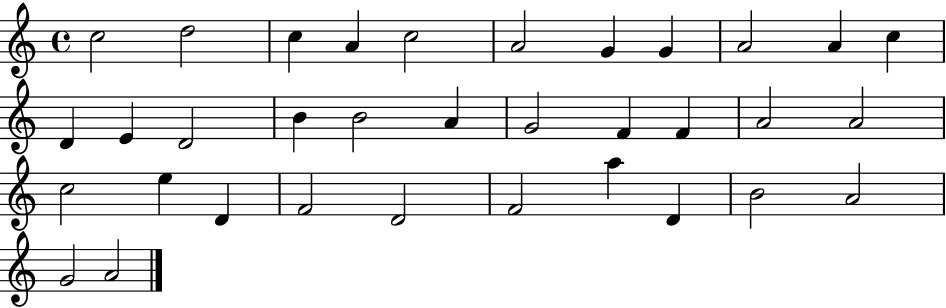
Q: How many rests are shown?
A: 0